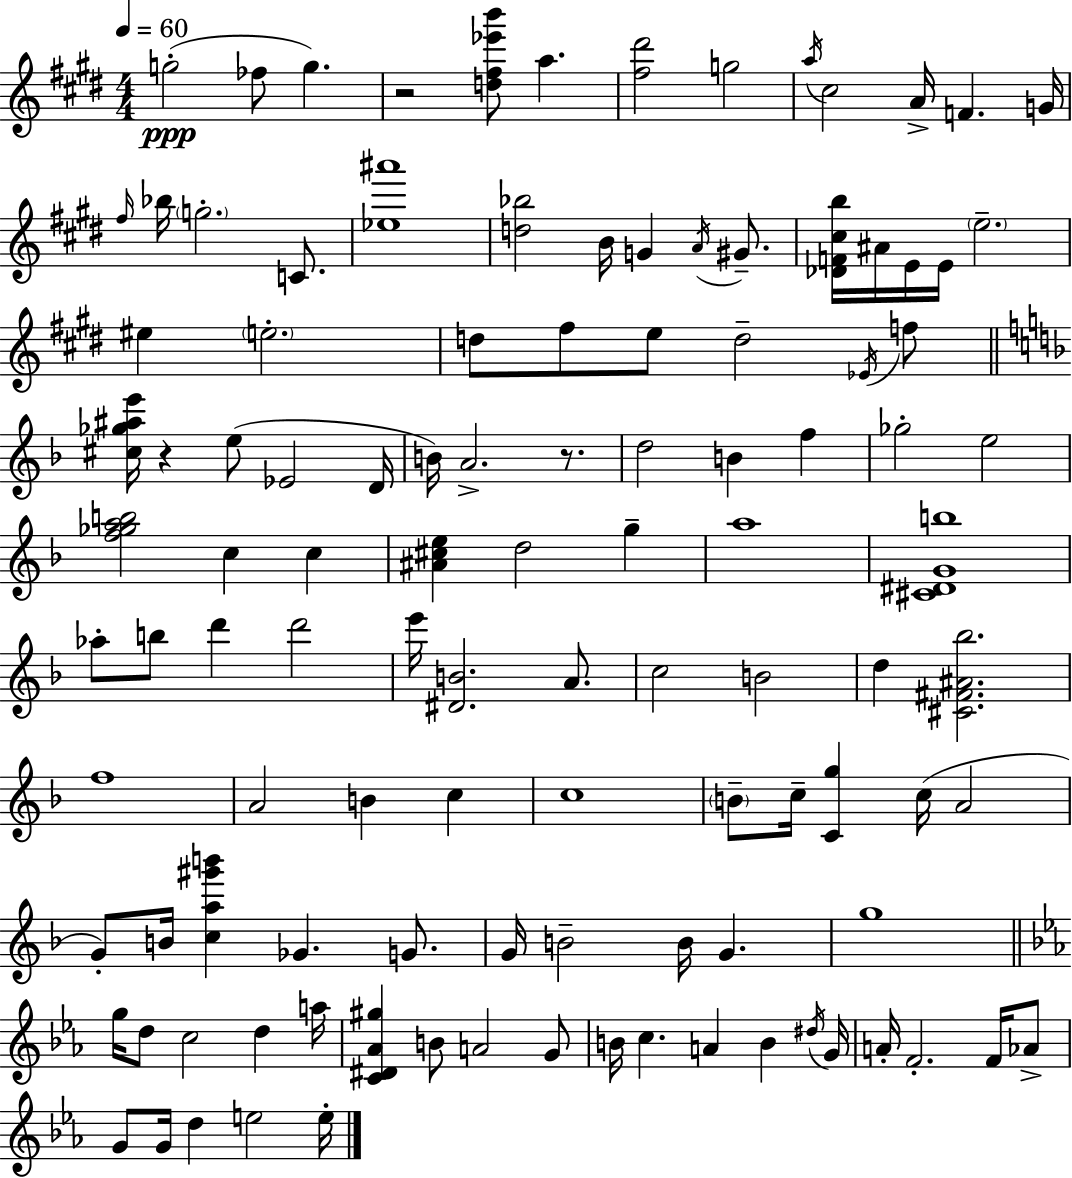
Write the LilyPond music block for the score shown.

{
  \clef treble
  \numericTimeSignature
  \time 4/4
  \key e \major
  \tempo 4 = 60
  g''2-.(\ppp fes''8 g''4.) | r2 <d'' fis'' ees''' b'''>8 a''4. | <fis'' dis'''>2 g''2 | \acciaccatura { a''16 } cis''2 a'16-> f'4. g'16 | \break \grace { fis''16 } bes''16 \parenthesize g''2.-. c'8. | <ees'' ais'''>1 | <d'' bes''>2 b'16 g'4 \acciaccatura { a'16 } gis'8.-- | <des' f' cis'' b''>16 ais'16 e'16 e'16 \parenthesize e''2.-- | \break eis''4 \parenthesize e''2.-. | d''8 fis''8 e''8 d''2-- \acciaccatura { ees'16 } f''8 | \bar "||" \break \key d \minor <cis'' ges'' ais'' e'''>16 r4 e''8( ees'2 d'16 | b'16) a'2.-> r8. | d''2 b'4 f''4 | ges''2-. e''2 | \break <f'' ges'' a'' b''>2 c''4 c''4 | <ais' cis'' e''>4 d''2 g''4-- | a''1 | <cis' dis' g' b''>1 | \break aes''8-. b''8 d'''4 d'''2 | e'''16 <dis' b'>2. a'8. | c''2 b'2 | d''4 <cis' fis' ais' bes''>2. | \break f''1 | a'2 b'4 c''4 | c''1 | \parenthesize b'8-- c''16-- <c' g''>4 c''16( a'2 | \break g'8-.) b'16 <c'' a'' gis''' b'''>4 ges'4. g'8. | g'16 b'2-- b'16 g'4. | g''1 | \bar "||" \break \key ees \major g''16 d''8 c''2 d''4 a''16 | <c' dis' aes' gis''>4 b'8 a'2 g'8 | b'16 c''4. a'4 b'4 \acciaccatura { dis''16 } g'16 | a'16-. f'2.-. f'16 aes'8-> | \break g'8 g'16 d''4 e''2 e''16-. | \bar "|."
}